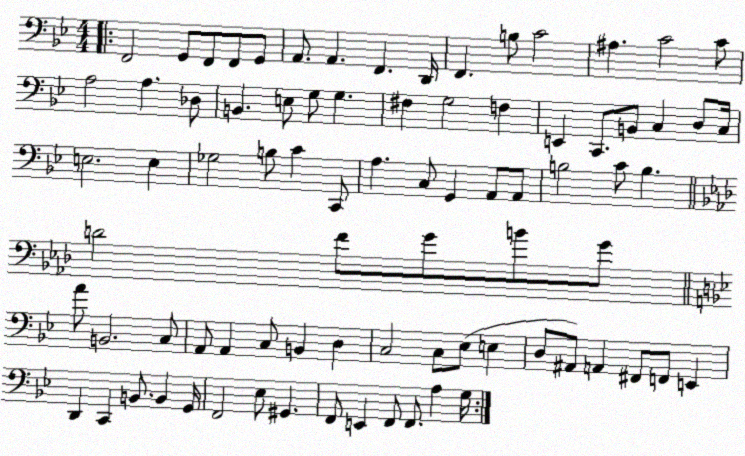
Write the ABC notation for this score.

X:1
T:
M:4/4
L:1/8
K:Bb clef=bass
|: F,,4 G,, F,, F,, G,, | A,,3/2 A,,3 F,,3 D,,/2 | F,,3 =B, C4 | ^A,3 C4 C |
A,4 A,3 _D, | =B,,3 =E, G, G,3 | ^F,2 G,4 =F,2 | =E,,2 C,,3/2 =B,, C,2 D, C,/2 |
=E,6 =E,2 | _G,4 =B, C2 C,, | A,3 C, G,,2 A,, A,, | =B,4 C =B,3 ||
K:Ab clef=bass
=D4 F G =B G ||
K:Gm clef=bass
A =B,,6 C, | A,, A,,2 C, =B,,2 D,2 | C,4 C, (E, =E,2 | D, ^A,,) =A,,2 ^F,, =F,, =E,,2 |
D,,2 C,,2 =B,,3/2 =B,,2 G,,/2 | F,,4 E, ^G,,3 | F,, =E,,2 F,, F,,3/2 A,2 G,/2 :|